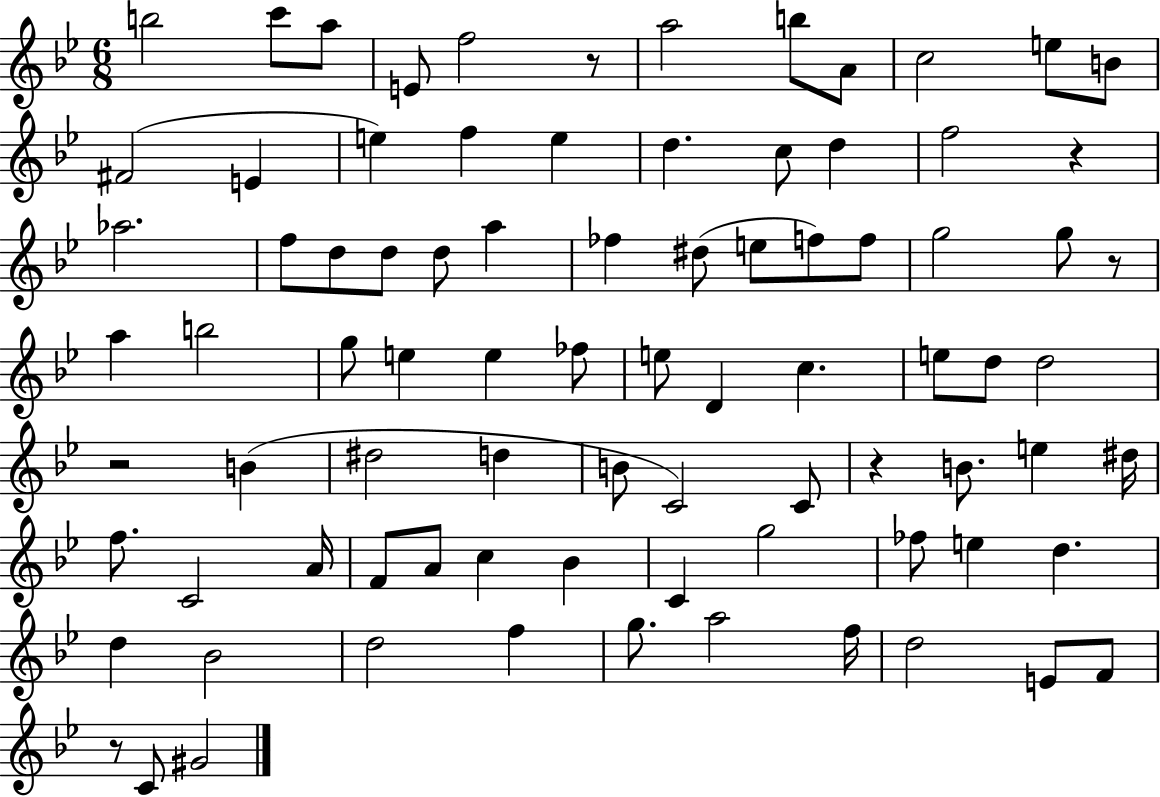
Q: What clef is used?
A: treble